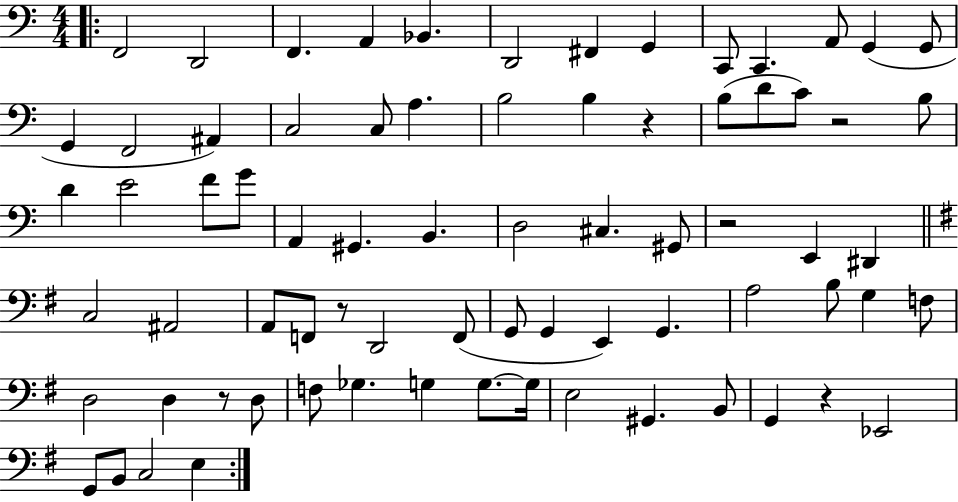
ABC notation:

X:1
T:
M:4/4
L:1/8
K:C clef=bass
|: F,,4 D,,4 | F,,3 A,,2 _B,,3 | D,,4 ^F,,2 G,,2 | C,, C,,3 A,, (G,,2 G,, |
G,,2 F,,4 ^A,,2) | C,4 C, A,3 | B,4 B,2 z2 | (B, D C) z4 B, |
D2 E4 F G | A,,2 ^G,,3 B,,3 | D,4 ^C,3 ^G,, | z4 E,,2 ^D,,2 ||
K:Em clef=bass
C,4 ^A,,4 | A,, =F,, z D,,4 (=F,, | G,, G,,2 E,,2) G,,3 | A,4 B, G,2 =F, |
D,4 D,2 z D, | =F, _G,3 =G,2 =G,3/2- =G,/2 | E,4 ^G,,3 B,, | G,,2 z2 _E,,4 |
G,, B,, C,4 E,2 :|